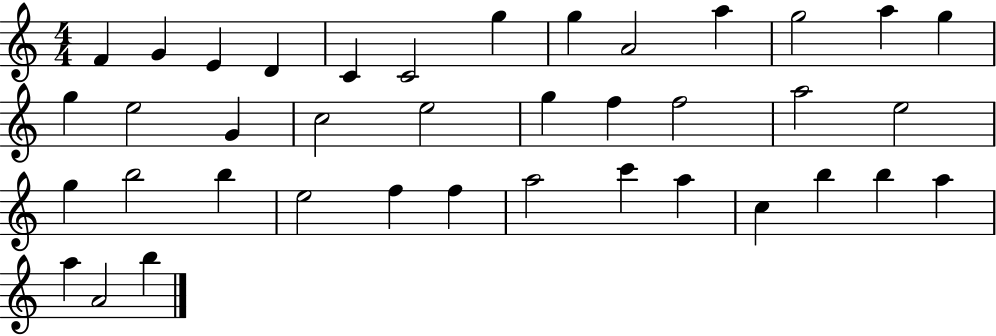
X:1
T:
M:4/4
L:1/8
K:C
F2 G2 E2 D2 | C2 C4 g2 | g2 A4 a2 | g4 a2 g2 |
g2 e4 G2 | c4 e4 | g2 f2 f4 | a4 e4 |
g2 b4 b2 | e4 f2 f2 | a4 c'2 a2 | c2 b2 b2 a2 |
a2 A4 b2 |]